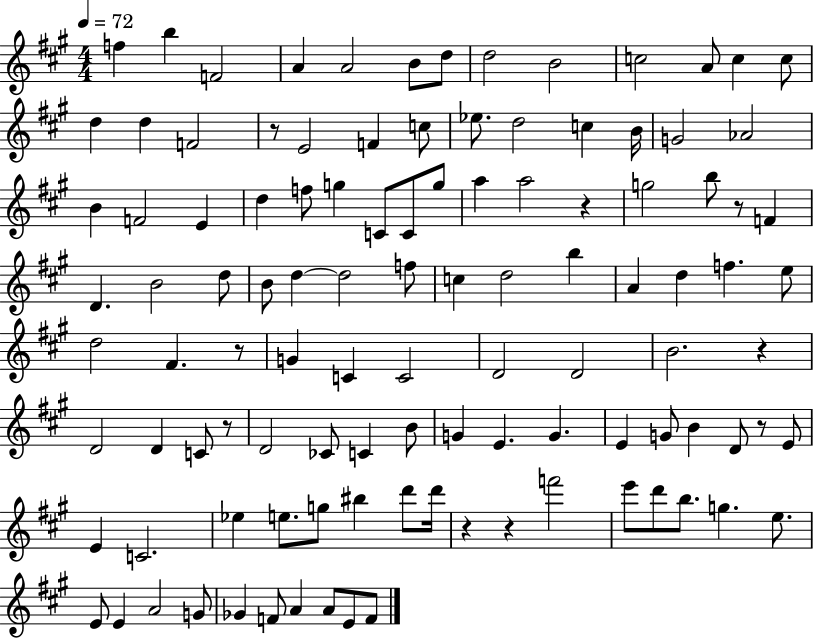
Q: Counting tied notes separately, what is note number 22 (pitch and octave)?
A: C5